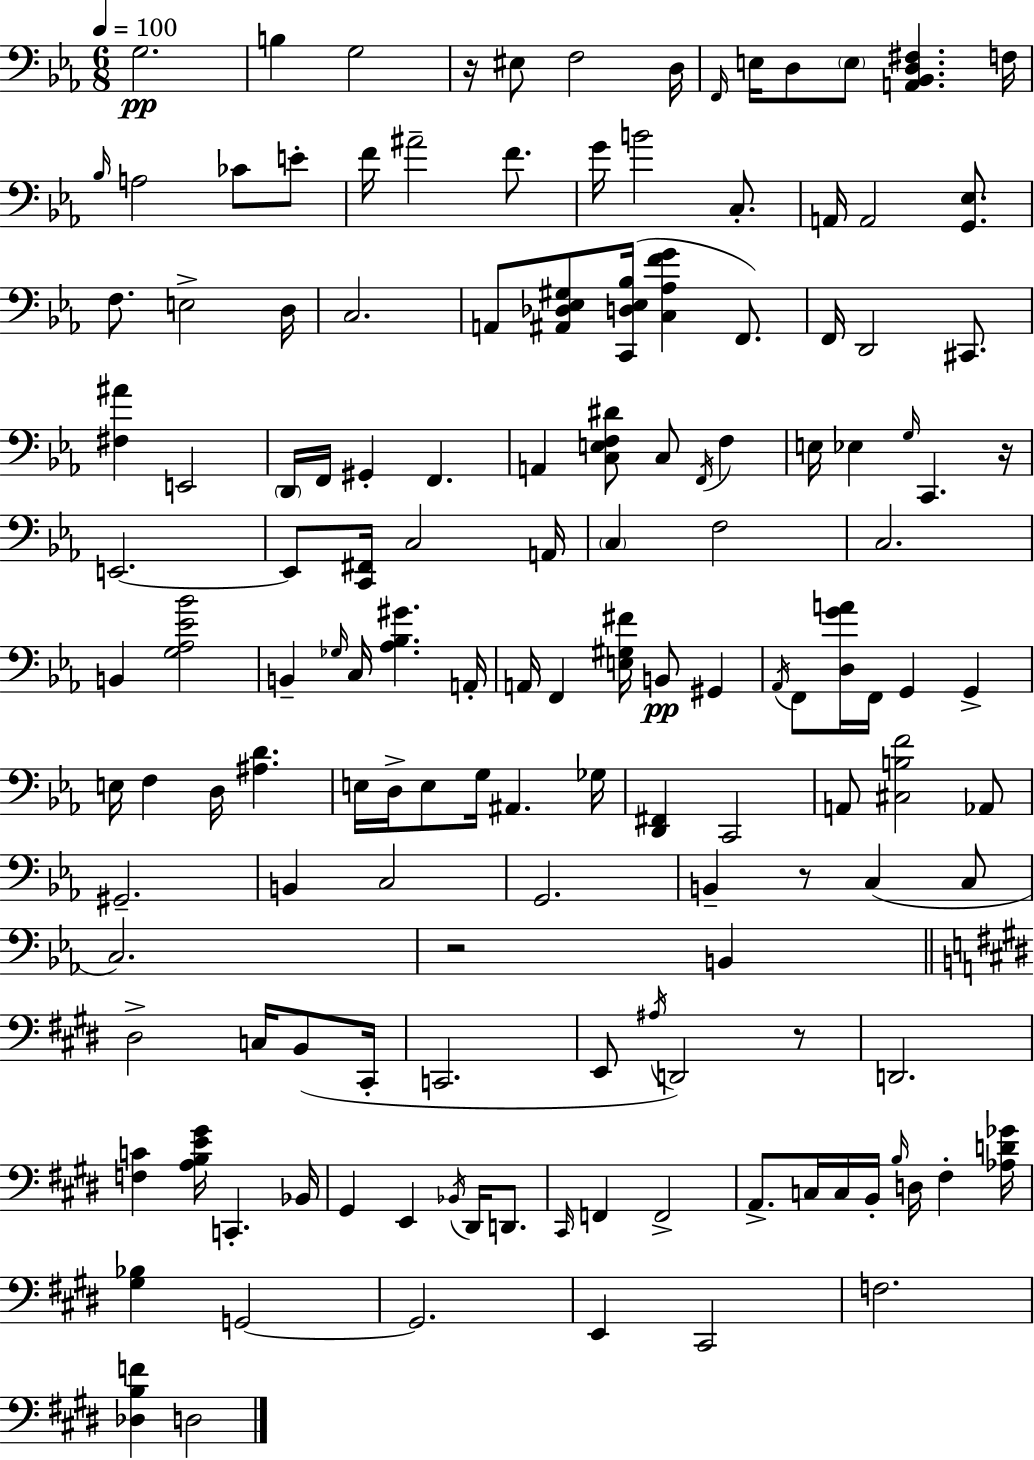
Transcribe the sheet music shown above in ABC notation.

X:1
T:
M:6/8
L:1/8
Q:1/4=100
K:Eb clef=bass
!pp!G,6 | =B,2 G,4 | z/2 ^E, F,4 D,/2 | {F,,/2} =E,/2 D, =E, [=A,,B,,D,^F,]3 =F,/2 |
{B,/2} =A,4 _C .=E | F/2 !tenuto!^A4 F3/2 | G/2 =B4 .C,3/2 | =A,,/2 =A,,4 [G,,E,]3/2 |
F,3/2 !accent!=E,4 D,/2 | C,6 | =A,, [^A,,_D,E,^G,] ([C,,=D,E,B,]/2 [C,_A,F=G]2 F,,3/2) | F,,/2 D,,4 ^C,,3/2 |
[^F,^A]2 =E,,4 | D,,/2 F,,/2 .^G,,2 F,,3 | =A,,2 [C,=E,F,^D] C, {/F,,/2} F,2 | =E,/2 _E,2 {G,/2} C,,3 z/2 |
=E,,6- | =E,, [C,,^F,,]/2 C,4 =A,,/2 | C,2 F,4 | C,6 |
=B,,2 [G,A,E_B]4 | !tenuto!=B,,2 {_G,/2} C,/2 [A,_B,^G]3 .=A,,/2 | =A,,/2 F,,2 [=E,^G,^F]/2 !pp!=B,, ^G,,2 | {/A,,/2} F,, [D,G=A]/2 F,,/2 G,,2 !accent!G,,2 |
=E,/2 F,2 D,/2 [^A,D]3 | =E,/2 !accent!D,/2 =E, G,/2 ^A,,3 _G,/2 | [D,,^F,,]2 C,,4 | =A,, [^C,=B,F]4 _A,, |
!tenuto!^G,,6 | =B,,2 C,4 | G,,6 | !tenuto!=B,,2 z (C,2 C, |
C,6) | z4 =B,,2 ||
K:E clef=bass
!accent!D,4 =C,/2 (B,, .^C,,/2 | =C,,6 | E,, {/^A,/2} =D,,4) z | =D,,6 |
[=F,=C]2 [A,B,EG]/2 .=C,,3 _B,,/2 | G,,2 E,,2 {/_B,,/2} D,,/2 =D,,3/2 | {C,,/2} =F,,2 !accent!=F,,4 | !accent!A,,3/2 =C,/2 =C,/2 .B,,/2 {B,/2} =D,/2 .F,2 [_A,=D_G]/2 |
[G,_B,]2 =G,,4- | =G,,6 | E,,2 C,,4 | =F,6 |
[_D,B,=F]2 =D,4 |]